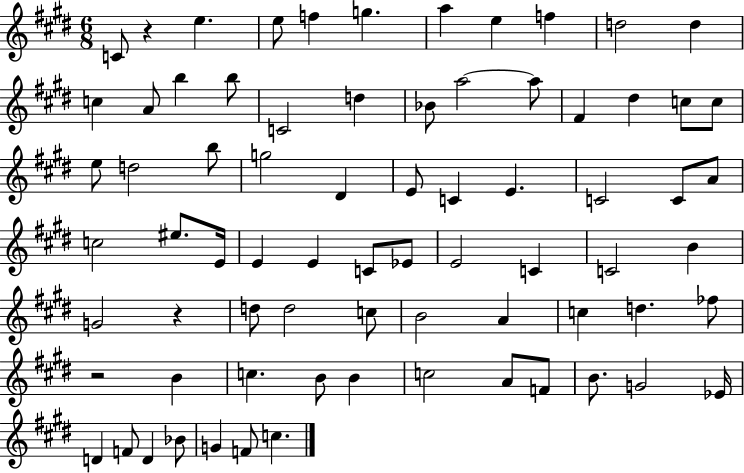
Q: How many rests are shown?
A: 3